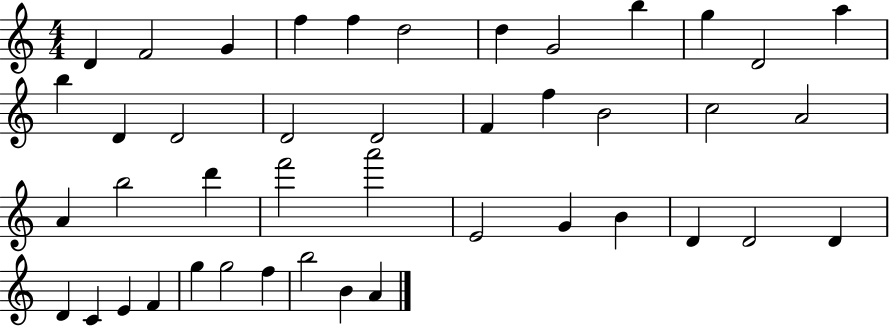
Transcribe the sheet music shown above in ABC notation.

X:1
T:
M:4/4
L:1/8
K:C
D2 F4 G2 | f2 f2 d4 | d2 G4 b2 | g2 D4 a2 |
b2 D2 D4 | D4 D4 | F2 f2 B4 | c4 A4 |
A2 b4 d'2 | f'4 a'4 | E4 G2 B2 | D2 D4 D2 |
D2 C2 E2 F2 | g2 g4 f2 | b4 B2 A2 |]